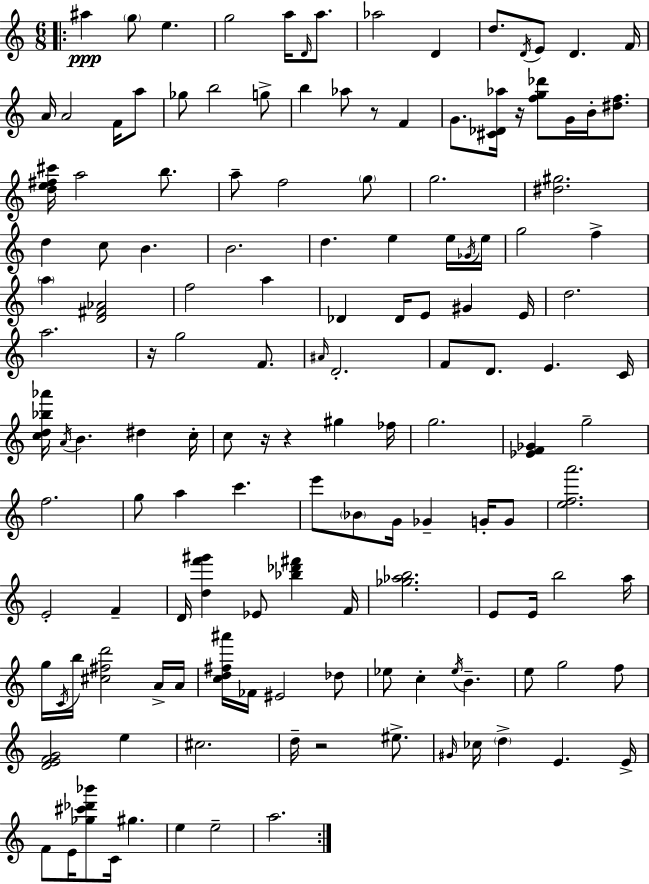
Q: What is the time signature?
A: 6/8